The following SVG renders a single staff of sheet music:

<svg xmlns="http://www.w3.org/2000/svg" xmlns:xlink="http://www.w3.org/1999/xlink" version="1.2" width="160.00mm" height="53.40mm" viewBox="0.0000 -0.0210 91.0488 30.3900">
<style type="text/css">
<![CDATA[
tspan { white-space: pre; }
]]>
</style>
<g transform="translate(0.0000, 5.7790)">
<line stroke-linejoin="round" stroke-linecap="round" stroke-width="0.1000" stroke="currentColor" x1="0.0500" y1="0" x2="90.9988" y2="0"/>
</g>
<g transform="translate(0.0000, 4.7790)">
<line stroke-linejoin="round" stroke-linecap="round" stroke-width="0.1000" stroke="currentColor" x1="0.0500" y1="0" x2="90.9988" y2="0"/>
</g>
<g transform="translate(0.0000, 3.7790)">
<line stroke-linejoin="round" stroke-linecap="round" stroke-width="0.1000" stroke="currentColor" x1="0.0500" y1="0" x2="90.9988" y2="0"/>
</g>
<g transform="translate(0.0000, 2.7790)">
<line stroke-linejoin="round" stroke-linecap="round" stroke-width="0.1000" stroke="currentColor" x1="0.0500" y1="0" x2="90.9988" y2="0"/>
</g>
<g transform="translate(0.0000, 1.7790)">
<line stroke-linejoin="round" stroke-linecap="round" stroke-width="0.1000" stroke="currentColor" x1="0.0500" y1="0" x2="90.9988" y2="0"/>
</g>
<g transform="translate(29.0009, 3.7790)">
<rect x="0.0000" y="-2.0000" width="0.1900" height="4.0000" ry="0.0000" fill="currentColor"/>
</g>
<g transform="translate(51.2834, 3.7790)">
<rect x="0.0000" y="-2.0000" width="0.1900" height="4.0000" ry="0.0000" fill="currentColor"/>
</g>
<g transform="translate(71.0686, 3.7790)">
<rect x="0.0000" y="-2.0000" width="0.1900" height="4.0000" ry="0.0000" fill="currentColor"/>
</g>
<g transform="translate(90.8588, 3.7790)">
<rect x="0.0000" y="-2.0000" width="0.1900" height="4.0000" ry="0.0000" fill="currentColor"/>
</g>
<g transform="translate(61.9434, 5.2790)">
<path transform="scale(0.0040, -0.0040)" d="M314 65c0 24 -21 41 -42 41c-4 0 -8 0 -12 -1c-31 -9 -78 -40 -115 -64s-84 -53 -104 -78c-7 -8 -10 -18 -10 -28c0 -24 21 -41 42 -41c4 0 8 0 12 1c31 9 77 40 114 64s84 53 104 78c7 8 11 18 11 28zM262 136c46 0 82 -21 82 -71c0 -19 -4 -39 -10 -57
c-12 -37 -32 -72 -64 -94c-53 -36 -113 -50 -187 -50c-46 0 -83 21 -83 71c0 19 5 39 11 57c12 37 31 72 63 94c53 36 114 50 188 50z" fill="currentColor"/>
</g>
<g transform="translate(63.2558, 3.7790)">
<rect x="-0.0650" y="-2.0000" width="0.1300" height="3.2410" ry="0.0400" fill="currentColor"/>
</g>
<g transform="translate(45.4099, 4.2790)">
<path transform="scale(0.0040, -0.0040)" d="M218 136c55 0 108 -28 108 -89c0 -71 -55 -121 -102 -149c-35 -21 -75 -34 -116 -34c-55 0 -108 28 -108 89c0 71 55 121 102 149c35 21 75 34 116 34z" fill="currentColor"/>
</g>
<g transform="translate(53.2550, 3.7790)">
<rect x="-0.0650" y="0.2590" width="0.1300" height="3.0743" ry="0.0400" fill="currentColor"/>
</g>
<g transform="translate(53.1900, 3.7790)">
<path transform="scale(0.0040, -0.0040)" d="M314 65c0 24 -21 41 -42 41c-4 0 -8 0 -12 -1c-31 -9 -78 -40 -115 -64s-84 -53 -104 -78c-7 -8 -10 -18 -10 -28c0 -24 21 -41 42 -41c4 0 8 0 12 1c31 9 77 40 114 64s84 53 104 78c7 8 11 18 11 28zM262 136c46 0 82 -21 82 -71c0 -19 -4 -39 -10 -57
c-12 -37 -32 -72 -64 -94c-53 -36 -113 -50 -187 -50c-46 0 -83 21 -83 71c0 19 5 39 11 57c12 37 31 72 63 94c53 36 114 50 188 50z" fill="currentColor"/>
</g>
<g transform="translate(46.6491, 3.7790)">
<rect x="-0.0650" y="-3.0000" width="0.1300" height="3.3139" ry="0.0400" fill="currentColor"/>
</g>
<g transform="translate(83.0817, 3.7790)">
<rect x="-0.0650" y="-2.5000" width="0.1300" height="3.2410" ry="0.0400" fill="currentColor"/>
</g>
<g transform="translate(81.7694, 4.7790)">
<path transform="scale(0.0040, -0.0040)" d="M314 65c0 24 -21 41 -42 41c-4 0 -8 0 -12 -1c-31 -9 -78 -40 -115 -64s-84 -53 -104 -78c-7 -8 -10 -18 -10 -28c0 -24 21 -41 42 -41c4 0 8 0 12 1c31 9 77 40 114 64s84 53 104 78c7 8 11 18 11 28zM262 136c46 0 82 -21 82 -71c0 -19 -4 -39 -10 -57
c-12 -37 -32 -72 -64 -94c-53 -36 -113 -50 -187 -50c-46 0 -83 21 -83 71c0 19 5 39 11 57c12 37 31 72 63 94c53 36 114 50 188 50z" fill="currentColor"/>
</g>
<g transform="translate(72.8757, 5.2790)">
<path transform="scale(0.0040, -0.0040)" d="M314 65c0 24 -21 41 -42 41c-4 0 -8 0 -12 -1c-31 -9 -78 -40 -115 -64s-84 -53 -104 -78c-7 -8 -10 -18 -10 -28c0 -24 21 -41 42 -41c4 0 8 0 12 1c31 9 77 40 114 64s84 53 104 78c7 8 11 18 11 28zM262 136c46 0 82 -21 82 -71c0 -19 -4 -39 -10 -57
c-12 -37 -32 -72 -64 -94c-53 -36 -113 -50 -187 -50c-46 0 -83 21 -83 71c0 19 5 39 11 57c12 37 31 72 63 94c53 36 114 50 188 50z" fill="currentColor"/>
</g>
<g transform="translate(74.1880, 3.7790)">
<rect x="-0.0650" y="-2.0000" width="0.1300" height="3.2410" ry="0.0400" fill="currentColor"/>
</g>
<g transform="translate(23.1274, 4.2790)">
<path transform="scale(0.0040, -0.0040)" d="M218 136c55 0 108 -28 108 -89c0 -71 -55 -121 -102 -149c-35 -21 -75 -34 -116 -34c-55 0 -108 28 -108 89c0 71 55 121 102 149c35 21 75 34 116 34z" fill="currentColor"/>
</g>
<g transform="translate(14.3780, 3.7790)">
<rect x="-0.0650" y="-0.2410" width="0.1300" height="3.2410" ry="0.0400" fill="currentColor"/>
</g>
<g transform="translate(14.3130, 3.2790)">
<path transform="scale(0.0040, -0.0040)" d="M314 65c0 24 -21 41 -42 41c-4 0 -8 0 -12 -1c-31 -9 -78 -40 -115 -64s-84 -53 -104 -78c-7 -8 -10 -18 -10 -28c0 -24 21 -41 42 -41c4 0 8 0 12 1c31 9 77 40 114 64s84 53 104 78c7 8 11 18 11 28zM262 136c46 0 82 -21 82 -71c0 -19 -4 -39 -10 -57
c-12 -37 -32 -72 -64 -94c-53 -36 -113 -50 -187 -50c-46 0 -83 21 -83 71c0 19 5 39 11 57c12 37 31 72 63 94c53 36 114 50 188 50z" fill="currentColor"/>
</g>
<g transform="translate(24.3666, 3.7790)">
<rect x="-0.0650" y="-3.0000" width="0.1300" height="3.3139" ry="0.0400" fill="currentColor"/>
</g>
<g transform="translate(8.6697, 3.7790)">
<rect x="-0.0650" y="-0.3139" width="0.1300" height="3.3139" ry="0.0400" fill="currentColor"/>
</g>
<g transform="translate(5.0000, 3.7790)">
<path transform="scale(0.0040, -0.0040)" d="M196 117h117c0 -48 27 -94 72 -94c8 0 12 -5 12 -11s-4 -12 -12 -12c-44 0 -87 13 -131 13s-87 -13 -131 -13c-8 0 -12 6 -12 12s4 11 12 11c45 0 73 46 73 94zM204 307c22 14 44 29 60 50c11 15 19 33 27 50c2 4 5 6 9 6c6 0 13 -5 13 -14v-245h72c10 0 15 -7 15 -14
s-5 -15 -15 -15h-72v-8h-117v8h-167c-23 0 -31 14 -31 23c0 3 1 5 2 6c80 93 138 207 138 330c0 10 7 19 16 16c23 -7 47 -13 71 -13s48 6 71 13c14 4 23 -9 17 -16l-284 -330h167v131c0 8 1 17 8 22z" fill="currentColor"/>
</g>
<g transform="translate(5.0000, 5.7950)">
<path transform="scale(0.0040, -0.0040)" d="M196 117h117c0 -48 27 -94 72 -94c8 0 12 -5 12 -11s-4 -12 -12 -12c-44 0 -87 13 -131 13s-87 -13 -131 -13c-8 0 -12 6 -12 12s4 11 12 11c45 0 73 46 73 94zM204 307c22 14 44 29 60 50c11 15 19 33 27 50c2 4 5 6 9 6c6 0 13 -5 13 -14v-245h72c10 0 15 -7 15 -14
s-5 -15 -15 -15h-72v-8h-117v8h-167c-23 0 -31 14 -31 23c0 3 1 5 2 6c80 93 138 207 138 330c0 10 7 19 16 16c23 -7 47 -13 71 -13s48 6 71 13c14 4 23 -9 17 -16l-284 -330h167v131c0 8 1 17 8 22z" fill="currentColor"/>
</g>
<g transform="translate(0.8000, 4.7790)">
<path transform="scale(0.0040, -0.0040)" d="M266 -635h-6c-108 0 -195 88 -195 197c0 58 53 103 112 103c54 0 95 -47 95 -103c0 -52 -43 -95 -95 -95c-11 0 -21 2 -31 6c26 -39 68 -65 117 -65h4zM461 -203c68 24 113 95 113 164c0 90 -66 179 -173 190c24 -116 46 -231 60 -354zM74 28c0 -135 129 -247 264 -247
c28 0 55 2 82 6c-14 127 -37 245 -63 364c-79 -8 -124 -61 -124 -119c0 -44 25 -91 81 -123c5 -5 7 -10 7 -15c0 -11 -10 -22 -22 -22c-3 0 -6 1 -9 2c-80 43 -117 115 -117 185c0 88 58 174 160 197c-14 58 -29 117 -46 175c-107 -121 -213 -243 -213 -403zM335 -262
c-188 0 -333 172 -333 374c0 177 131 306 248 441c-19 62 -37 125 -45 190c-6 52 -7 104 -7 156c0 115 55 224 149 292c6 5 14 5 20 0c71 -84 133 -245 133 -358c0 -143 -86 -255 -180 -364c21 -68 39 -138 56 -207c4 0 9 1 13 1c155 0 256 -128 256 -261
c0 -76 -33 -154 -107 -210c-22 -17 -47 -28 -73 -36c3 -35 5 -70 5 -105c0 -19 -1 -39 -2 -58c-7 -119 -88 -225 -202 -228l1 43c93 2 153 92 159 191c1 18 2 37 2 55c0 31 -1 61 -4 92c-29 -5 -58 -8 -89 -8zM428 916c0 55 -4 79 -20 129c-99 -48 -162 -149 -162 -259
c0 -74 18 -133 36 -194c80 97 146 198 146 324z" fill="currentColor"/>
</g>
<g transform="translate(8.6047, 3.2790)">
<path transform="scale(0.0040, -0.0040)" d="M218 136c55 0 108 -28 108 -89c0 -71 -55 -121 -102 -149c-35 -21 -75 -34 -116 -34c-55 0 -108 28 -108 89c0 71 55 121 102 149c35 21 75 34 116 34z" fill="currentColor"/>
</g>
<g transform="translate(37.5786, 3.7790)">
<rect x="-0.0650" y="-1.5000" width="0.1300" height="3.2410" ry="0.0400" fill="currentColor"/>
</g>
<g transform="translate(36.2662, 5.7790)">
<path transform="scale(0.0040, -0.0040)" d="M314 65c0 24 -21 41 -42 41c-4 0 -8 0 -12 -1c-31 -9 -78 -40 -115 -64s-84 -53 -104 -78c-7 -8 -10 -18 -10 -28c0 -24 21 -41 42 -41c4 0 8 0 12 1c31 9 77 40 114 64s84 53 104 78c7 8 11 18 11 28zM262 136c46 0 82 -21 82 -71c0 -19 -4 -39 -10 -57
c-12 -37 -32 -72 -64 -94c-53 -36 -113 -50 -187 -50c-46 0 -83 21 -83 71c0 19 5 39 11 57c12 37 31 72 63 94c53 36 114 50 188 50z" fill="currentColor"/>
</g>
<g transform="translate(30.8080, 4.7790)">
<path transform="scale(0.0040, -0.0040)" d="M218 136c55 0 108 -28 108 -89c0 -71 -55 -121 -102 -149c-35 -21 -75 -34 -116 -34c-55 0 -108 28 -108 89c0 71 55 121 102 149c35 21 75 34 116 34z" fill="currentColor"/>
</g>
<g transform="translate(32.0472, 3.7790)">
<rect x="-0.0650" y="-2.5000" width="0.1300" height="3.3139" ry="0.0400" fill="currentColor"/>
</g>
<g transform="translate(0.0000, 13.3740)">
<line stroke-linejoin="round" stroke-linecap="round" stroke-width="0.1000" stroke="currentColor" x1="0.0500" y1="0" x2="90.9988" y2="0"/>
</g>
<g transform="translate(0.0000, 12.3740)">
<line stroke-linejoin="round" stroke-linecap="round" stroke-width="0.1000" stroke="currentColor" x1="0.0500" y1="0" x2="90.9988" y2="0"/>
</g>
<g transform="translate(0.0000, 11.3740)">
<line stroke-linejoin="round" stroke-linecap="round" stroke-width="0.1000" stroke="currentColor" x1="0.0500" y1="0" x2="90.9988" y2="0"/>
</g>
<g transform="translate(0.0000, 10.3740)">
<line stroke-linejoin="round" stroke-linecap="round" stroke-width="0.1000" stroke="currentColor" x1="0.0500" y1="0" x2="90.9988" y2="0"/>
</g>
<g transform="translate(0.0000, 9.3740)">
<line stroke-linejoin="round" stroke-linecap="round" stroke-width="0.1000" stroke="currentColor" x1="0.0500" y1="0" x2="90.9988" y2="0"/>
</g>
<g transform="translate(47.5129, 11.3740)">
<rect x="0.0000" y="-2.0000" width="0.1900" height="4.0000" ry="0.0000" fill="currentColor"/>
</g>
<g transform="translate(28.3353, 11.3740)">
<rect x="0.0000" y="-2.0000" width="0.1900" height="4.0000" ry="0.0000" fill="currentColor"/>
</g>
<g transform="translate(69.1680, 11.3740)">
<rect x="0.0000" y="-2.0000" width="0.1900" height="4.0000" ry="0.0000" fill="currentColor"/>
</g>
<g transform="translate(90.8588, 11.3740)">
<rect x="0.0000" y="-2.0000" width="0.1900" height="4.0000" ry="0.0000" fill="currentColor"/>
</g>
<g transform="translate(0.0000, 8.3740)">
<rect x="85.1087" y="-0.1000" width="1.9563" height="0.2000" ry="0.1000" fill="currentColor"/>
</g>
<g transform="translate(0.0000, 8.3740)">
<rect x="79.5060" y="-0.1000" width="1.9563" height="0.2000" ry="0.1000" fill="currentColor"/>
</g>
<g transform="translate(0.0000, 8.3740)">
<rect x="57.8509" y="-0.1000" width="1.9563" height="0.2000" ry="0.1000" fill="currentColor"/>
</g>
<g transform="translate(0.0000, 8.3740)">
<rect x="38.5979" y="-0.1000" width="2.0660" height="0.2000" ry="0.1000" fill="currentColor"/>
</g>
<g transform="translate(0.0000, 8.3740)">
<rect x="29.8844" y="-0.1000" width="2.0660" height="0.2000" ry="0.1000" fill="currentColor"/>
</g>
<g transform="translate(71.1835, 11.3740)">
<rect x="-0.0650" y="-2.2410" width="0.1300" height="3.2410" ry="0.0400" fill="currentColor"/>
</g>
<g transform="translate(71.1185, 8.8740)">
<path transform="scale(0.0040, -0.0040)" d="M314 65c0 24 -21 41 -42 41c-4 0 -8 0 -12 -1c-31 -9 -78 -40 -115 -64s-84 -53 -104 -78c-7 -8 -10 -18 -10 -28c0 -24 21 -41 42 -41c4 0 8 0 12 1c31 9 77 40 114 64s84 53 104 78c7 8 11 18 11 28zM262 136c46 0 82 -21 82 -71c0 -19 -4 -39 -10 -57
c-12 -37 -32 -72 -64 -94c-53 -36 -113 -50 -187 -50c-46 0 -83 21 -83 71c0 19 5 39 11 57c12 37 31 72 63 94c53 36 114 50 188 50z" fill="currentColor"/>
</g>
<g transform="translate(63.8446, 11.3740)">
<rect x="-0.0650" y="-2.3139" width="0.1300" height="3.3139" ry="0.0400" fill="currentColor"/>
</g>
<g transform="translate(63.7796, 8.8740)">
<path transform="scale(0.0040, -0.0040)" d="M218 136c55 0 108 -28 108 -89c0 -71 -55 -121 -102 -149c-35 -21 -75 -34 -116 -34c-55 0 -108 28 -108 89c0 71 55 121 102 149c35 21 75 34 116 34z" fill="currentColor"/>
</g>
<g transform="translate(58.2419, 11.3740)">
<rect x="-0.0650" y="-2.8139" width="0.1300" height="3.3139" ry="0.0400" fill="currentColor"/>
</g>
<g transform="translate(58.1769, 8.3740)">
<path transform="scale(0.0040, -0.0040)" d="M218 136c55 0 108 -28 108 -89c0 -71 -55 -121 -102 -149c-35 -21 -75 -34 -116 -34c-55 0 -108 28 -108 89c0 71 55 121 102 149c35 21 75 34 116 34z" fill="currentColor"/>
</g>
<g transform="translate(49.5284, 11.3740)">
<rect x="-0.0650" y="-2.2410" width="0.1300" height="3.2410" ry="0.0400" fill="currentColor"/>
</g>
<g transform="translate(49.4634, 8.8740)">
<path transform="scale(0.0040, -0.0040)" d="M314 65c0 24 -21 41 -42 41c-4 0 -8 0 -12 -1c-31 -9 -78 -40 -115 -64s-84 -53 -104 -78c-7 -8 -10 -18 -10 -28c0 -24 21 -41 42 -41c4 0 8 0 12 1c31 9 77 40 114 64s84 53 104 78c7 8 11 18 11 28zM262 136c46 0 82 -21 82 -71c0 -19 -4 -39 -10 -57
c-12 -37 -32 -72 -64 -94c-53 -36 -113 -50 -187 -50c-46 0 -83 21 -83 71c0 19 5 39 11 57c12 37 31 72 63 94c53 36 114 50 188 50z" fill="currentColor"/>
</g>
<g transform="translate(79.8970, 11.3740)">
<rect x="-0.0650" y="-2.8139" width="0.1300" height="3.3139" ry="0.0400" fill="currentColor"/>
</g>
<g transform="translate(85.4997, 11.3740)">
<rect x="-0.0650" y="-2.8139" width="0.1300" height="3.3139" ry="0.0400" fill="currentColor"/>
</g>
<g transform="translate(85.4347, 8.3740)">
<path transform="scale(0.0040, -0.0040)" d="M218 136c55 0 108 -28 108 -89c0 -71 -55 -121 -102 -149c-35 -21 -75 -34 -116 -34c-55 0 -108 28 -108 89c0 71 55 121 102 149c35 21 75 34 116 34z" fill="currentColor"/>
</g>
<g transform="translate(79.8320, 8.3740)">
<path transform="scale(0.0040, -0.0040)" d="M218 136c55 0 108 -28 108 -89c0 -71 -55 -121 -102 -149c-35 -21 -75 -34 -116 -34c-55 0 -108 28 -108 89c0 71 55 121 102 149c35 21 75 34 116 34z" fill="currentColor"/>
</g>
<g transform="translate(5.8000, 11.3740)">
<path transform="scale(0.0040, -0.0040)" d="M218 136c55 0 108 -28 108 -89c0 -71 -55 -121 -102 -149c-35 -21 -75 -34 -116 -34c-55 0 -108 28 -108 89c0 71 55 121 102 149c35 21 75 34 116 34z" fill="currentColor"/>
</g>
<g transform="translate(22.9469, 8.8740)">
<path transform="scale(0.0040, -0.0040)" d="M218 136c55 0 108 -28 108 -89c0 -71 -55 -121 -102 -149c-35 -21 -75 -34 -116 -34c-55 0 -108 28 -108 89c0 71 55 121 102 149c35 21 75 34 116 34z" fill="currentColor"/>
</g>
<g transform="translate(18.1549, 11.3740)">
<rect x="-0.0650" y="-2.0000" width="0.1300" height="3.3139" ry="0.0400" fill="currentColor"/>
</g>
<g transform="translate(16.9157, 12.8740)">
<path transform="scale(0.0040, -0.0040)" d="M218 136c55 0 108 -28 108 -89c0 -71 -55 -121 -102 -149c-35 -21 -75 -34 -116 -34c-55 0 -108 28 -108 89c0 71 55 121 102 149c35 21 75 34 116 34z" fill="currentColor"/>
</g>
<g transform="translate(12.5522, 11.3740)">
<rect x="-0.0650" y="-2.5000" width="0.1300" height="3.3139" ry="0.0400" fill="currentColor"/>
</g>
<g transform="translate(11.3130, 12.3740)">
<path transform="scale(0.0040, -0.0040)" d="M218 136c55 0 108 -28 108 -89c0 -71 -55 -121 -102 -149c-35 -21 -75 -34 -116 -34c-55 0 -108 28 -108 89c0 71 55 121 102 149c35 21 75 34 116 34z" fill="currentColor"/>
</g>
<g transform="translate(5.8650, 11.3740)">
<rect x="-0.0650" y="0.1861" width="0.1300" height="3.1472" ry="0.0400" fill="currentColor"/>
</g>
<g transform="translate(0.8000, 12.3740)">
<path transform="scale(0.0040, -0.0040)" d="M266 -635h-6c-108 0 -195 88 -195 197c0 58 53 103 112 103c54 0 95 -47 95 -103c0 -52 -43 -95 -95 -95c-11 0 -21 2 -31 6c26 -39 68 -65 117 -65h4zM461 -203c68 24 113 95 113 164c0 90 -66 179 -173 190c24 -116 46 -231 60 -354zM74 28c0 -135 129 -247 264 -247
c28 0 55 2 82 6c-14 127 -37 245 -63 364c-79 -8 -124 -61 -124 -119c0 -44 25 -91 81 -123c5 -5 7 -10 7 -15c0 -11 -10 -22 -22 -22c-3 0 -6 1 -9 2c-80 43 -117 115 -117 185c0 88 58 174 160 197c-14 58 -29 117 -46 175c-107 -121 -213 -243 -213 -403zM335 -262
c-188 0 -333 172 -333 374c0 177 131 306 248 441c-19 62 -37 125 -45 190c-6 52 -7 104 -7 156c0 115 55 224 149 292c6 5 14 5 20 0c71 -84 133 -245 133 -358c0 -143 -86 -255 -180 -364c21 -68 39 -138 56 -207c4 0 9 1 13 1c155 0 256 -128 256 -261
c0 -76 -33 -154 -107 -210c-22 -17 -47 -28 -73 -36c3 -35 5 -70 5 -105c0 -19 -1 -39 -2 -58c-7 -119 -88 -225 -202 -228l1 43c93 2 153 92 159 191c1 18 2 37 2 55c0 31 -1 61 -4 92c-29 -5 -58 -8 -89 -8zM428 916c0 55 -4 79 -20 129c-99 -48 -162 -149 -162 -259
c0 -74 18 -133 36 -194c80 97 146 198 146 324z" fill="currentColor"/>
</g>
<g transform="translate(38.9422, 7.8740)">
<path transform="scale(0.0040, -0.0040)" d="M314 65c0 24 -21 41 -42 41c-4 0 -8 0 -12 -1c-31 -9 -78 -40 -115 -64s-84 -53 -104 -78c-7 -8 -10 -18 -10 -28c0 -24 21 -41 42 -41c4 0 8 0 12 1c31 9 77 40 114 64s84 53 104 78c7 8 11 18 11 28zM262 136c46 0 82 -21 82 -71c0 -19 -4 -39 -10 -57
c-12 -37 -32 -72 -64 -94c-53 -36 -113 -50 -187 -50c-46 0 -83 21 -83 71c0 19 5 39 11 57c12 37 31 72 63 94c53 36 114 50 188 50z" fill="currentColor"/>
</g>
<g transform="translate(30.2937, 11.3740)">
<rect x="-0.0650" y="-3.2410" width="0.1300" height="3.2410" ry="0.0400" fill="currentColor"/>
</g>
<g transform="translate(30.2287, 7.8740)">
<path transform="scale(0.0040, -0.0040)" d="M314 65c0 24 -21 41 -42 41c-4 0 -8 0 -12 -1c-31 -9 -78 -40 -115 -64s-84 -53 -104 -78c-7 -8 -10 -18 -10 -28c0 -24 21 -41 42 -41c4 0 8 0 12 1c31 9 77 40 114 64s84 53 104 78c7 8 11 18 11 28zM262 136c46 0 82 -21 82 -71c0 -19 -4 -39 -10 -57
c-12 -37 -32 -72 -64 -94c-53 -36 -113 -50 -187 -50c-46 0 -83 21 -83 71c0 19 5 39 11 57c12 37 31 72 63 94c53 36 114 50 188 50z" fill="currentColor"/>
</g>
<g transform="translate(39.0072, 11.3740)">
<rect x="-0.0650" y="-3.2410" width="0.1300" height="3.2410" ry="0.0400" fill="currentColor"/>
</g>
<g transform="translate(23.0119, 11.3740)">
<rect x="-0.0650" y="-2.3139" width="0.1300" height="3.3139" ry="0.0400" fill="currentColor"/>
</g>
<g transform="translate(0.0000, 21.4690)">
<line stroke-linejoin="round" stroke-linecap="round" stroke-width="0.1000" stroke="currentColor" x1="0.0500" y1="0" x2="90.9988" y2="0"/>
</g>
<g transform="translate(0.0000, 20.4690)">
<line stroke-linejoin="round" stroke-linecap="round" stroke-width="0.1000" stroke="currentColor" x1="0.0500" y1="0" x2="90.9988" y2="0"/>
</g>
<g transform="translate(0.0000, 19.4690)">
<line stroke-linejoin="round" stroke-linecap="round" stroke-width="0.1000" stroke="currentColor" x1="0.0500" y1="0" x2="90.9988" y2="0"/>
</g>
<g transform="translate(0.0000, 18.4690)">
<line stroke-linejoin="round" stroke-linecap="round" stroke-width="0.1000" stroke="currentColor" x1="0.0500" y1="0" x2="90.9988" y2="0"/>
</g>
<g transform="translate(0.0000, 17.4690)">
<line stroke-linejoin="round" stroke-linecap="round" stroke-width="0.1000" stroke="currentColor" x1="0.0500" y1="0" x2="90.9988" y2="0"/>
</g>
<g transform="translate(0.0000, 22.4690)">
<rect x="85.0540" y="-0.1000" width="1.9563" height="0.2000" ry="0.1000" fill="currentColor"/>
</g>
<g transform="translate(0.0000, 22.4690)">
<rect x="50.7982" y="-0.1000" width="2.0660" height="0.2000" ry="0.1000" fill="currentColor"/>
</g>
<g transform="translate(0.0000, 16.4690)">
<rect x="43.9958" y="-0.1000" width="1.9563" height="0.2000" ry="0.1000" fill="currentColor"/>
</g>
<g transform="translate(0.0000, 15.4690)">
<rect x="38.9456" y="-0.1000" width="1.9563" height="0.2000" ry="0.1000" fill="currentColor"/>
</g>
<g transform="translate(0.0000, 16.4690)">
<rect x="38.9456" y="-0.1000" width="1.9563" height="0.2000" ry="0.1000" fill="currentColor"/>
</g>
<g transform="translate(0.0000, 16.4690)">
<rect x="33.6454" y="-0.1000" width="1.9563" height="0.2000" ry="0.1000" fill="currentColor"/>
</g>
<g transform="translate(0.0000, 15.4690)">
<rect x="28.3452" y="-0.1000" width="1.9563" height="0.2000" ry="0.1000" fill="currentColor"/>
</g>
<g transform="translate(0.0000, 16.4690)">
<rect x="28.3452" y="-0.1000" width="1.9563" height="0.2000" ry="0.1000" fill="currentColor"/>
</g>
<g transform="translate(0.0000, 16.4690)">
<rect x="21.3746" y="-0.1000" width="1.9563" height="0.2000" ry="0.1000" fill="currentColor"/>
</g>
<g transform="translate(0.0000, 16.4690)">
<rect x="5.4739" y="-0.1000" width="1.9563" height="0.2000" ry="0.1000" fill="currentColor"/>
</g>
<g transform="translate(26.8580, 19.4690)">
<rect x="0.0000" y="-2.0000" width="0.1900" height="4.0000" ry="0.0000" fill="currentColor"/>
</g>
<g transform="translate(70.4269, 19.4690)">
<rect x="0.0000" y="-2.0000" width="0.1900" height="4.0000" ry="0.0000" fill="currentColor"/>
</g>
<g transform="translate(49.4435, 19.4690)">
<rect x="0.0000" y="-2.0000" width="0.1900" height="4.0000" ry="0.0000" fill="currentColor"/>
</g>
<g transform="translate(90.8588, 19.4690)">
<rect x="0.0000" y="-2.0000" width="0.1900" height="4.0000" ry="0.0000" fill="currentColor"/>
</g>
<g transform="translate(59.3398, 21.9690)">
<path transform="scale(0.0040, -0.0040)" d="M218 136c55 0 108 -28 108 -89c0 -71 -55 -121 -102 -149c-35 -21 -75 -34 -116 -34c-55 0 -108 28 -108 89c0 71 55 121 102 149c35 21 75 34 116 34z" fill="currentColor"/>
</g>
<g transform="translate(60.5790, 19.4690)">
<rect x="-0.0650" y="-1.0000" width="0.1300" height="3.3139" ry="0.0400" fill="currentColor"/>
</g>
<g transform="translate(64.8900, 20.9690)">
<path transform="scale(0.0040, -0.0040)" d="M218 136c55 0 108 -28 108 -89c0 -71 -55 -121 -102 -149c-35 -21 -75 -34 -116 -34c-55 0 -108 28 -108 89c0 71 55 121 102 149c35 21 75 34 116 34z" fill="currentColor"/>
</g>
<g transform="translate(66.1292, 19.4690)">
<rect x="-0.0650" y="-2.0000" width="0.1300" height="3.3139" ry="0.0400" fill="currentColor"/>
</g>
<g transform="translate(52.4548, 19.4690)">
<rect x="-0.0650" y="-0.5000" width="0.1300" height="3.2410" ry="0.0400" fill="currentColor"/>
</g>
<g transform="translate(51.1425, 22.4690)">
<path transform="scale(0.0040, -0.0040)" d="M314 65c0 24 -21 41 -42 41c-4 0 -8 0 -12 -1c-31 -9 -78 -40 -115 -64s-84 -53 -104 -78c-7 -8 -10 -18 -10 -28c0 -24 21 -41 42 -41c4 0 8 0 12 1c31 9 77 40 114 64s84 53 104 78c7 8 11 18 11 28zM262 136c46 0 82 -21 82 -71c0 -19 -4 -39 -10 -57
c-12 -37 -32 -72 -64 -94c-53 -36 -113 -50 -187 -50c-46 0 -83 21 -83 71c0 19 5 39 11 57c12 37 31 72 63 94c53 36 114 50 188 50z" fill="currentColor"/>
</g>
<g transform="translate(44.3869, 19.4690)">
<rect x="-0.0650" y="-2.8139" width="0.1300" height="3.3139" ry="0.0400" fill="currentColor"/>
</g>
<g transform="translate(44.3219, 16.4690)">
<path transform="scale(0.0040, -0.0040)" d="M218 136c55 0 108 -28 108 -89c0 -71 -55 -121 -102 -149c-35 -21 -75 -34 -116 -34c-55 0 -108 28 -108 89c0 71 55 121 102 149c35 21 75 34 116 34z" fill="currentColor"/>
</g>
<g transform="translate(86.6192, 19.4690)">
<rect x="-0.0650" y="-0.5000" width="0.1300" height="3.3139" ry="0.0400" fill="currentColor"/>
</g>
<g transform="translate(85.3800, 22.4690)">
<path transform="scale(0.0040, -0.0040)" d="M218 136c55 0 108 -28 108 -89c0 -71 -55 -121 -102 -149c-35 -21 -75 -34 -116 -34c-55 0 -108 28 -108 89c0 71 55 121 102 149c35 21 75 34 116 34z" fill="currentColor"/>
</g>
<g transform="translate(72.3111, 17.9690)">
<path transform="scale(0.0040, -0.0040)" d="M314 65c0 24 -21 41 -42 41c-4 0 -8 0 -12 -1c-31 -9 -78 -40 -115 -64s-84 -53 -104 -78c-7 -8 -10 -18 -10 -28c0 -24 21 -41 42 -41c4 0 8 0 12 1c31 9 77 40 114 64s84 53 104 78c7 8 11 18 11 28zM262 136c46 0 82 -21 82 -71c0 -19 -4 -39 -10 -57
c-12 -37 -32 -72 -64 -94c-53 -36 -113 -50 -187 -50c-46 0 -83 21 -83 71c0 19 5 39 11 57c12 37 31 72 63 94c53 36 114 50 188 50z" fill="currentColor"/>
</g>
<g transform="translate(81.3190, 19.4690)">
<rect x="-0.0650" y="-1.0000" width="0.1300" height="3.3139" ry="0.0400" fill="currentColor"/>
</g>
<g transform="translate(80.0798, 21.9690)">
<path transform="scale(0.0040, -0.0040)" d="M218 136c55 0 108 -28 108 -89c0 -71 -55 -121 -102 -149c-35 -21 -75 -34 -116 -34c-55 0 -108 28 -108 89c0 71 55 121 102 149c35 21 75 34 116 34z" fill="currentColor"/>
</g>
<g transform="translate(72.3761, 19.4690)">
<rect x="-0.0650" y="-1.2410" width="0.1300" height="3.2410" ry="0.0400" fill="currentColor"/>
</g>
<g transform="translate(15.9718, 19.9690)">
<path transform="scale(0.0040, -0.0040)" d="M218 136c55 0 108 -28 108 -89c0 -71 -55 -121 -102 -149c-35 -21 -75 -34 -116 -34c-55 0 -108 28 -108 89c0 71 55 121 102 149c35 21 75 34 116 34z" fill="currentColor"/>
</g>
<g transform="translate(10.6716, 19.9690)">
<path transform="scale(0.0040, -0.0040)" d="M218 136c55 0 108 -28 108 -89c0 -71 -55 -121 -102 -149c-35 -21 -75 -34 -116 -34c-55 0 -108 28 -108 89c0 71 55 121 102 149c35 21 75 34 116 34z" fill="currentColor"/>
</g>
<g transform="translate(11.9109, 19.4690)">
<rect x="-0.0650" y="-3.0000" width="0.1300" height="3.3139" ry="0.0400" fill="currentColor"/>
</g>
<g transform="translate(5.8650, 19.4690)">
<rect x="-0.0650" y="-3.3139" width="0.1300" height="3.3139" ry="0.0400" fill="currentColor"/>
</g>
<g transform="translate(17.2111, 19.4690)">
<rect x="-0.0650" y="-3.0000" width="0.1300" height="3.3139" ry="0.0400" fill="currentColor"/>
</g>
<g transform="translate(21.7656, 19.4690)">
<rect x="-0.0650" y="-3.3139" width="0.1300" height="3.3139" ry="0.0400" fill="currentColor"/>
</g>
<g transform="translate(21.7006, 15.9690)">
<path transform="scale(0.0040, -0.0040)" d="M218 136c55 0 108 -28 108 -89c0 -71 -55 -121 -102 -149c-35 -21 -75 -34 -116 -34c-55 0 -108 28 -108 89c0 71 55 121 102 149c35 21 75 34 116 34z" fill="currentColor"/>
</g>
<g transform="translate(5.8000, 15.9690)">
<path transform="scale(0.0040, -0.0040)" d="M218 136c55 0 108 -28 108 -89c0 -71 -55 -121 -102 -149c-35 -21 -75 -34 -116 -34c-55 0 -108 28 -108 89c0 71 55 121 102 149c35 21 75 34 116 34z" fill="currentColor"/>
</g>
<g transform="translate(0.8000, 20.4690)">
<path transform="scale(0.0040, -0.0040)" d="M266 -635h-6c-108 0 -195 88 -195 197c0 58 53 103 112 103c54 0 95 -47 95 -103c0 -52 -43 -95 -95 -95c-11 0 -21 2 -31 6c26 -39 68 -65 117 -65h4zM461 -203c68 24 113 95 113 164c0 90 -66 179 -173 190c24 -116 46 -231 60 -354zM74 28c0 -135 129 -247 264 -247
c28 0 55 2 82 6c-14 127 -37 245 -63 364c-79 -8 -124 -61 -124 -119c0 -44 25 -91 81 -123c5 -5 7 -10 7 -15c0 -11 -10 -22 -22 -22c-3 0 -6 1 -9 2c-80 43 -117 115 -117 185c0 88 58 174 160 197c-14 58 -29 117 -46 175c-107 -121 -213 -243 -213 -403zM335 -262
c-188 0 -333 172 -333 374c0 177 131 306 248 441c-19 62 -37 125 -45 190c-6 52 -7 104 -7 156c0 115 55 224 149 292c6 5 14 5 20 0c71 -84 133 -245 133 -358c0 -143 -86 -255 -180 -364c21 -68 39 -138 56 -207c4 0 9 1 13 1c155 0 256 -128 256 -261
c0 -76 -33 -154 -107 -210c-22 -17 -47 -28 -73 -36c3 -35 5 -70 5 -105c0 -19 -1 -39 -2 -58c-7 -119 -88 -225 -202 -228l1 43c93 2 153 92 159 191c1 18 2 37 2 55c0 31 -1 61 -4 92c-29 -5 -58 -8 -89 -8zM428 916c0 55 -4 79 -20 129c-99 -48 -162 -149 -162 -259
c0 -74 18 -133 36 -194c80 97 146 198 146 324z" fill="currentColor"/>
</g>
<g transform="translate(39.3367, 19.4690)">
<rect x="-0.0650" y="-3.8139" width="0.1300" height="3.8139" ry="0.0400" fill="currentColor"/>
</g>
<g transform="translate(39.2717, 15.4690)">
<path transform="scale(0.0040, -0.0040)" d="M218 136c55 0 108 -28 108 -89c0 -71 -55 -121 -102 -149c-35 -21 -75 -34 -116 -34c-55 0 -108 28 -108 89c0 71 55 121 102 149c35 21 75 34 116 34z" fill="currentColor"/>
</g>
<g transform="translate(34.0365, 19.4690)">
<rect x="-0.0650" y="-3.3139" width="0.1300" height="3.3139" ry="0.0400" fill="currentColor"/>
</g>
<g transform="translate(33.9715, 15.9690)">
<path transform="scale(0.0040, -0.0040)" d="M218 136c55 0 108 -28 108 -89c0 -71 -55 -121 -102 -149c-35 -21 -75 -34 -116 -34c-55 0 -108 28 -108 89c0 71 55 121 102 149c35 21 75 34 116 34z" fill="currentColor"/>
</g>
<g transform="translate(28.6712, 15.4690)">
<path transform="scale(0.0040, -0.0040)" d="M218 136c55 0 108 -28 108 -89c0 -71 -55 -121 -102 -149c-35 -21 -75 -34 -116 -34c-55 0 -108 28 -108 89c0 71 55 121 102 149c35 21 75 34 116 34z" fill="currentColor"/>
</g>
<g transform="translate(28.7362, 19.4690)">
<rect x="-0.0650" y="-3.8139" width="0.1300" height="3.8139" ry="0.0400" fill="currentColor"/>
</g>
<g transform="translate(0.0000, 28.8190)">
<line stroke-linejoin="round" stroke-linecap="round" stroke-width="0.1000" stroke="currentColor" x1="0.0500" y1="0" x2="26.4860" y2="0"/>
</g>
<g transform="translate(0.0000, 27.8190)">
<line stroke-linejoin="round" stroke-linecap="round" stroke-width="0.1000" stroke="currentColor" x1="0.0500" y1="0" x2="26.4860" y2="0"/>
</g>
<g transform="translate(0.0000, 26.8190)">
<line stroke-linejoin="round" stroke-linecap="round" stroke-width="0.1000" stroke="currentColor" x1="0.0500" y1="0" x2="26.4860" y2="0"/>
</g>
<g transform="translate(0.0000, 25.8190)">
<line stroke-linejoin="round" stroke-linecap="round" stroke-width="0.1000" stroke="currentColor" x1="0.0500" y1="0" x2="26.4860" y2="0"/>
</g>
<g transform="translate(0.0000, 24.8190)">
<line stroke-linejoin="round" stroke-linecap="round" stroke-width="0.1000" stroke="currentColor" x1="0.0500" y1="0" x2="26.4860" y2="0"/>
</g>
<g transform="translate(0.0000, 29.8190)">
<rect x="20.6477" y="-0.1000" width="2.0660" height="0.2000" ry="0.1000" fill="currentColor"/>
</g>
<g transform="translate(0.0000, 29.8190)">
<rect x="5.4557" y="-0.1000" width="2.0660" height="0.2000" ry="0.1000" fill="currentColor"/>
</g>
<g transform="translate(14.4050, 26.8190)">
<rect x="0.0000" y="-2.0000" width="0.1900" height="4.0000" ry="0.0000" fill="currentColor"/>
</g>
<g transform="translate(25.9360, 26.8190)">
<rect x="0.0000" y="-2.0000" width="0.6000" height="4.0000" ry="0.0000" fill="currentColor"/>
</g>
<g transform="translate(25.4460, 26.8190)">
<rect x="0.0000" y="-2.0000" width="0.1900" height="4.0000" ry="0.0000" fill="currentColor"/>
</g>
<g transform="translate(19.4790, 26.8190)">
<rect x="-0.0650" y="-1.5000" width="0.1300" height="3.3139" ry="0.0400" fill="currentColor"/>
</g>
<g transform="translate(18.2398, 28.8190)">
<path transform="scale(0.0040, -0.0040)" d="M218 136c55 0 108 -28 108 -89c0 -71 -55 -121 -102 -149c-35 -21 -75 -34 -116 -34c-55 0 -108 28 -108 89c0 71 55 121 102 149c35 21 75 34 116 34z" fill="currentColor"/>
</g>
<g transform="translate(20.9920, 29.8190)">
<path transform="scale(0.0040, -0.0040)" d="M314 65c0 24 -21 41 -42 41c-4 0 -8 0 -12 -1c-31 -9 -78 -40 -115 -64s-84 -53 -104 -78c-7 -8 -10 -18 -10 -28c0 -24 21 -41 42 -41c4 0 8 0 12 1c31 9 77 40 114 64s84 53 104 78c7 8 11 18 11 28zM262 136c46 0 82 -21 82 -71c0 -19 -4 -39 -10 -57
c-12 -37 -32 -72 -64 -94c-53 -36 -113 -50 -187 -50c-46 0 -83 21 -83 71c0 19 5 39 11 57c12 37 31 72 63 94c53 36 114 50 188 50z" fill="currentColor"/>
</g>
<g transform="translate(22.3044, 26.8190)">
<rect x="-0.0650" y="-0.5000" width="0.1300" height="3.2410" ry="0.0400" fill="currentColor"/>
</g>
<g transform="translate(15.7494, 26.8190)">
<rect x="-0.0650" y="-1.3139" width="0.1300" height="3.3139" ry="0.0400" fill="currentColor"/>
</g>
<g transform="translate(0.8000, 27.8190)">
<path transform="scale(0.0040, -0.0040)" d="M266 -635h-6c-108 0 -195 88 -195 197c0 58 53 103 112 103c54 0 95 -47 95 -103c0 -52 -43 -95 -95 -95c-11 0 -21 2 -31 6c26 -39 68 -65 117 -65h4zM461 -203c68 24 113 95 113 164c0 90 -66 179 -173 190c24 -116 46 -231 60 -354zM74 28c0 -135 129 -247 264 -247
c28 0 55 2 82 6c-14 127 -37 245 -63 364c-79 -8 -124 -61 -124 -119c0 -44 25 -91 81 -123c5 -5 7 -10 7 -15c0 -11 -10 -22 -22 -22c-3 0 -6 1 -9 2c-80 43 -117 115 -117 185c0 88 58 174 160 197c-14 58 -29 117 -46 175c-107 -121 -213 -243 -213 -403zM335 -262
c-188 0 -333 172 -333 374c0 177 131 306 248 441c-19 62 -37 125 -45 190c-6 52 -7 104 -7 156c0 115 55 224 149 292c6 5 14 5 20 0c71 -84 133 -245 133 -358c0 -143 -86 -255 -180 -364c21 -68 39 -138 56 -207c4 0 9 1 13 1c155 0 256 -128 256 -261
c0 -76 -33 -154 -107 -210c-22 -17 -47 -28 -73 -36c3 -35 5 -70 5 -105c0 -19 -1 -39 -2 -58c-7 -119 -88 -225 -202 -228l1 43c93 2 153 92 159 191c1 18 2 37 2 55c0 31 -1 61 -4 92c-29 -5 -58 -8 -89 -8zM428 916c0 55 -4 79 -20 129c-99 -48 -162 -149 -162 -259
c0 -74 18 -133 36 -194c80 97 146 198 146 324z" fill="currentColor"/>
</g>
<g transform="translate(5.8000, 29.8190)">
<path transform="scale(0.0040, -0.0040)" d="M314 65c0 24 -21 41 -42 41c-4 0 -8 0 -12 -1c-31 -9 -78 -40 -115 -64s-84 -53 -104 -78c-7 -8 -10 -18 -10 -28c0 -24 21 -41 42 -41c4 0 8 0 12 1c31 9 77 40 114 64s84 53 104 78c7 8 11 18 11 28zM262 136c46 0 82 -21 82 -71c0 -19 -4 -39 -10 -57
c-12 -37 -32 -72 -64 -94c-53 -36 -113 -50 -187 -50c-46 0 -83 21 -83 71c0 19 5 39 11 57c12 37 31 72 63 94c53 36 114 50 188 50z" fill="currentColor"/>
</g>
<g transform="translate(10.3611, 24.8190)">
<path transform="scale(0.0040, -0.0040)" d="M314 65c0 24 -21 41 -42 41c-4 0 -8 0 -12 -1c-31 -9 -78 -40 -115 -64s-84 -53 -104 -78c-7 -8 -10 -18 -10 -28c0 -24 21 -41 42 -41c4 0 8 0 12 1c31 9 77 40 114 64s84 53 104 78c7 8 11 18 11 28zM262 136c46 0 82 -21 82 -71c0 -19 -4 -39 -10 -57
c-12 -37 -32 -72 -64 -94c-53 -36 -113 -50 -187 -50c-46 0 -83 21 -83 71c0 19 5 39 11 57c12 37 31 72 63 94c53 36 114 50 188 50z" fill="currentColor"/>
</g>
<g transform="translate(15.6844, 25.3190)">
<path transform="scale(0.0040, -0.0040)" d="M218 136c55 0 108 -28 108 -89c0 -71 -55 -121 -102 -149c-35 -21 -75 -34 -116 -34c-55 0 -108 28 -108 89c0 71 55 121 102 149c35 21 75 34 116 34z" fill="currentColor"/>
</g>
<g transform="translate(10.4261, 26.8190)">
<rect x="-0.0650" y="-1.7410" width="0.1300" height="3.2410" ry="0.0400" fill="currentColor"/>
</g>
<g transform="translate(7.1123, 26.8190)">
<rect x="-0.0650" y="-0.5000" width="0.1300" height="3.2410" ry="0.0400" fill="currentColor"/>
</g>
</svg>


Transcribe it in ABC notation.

X:1
T:
M:4/4
L:1/8
K:C
c2 c4 A2 | G2 E4 A2 | B4 F4 | F4 G4 |
B2 G2 F2 g2 | b4 b4 | g4 a2 g2 | g4 a2 a2 |
b2 A2 A2 b2 | c'2 b2 c'2 a2 | C4 D2 F2 | e4 D2 C2 |
C4 f4 | e2 E2 C4 |]